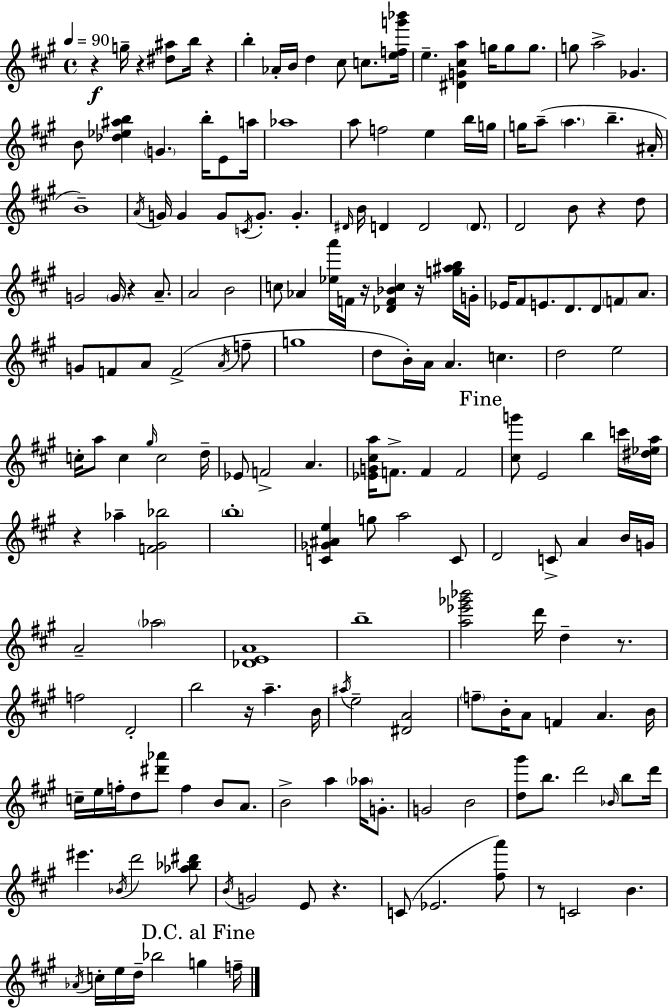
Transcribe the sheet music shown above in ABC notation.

X:1
T:
M:C
L:1/8
Q:1/4=90
K:A
!f!z2 !tenuto!=g/2 z2 [^d^a] b/2 z2 | .b2 ._A/2 B/2 d2 c =c3/2 [e=f=g'_b']/2 | !tenuto!e3 [^D=Gca]2 =g/2 =g =g3/2 | =g !accent!a4 _G3 |
B [_d_e^ab]2 =G3 .b/2 =E =a/2 | _a8 | a =f4 e2 b/2 =g/2 | =g/2 (!tenuto!a a3 !tenuto!b3 .^A/2 |
!tenuto!B8) | {/A/2} =G/2 =G2 =G {/=C/2} .=G3/2 .=G3 | {^D/2} B/2 =D2 =D4 =D3/2 | D4 B z2 d |
=G4 =G/2 z2 !tenuto!A3/2 | A4 B4 | =c _A2 [_e=a']/2 =F/2 z/2 [_D=F_B=c]2 z/2 [=g^a=b]/2 .=G/2 | _E/2 F =E3/2 D3/2 D =F A3/2 |
=G =F A (!accent!=F4 {/A/2} !tenuto!=f | =g8 | d .B/2) A/2 A3 =c3 | d4 e4 |
.=c/2 a =c2 {g/2} =c4 !tenuto!d/2 | _E !accent!=F4 A3 | [_E=Gca]/2 !accent!=F3/2 =F2 =F4 "^Fine"| [c=g'] E4 b2 =c'/2 [^d_ea]/2 |
z2 !tenuto!_a2 [=FG_b]4 | .b8 | [=C_G^Ae]2 =g =a4 =C | D4 !accent!=C A2 B/2 =G/2 |
!tenuto!A4 _a4 | [_DEA]8 | !tenuto!b8 | [a_e'_g'_b']4 d'/2 !tenuto!d2 z3/2 |
=f4 .D4 | b4 z/2 !tenuto!a3 B/2 | {/^a/2} !tenuto!e4 [^D=A]4 | !tenuto!=f .B/2 A =F2 A3 B/2 |
!tenuto!=c/2 e/2 .=f/2 d [^d'_a'] =f2 B =A3/2 | !accent!B4 a2 _a/2 .=G3/2 | =G4 B4 | [dg'] b3/2 d'4 {_B/2} =b d'/2 |
^e'3 {/_B/2} d'4 [_a_b^d'] | {/B/2} =G4 E z3 | (=C _E6 [fa']) | z =C4 B3 |
{/_A/2} .=c/2 e/2 !tenuto!d/2 _b4 =g2 !tenuto!=f/2 "^D.C. al Fine"|]